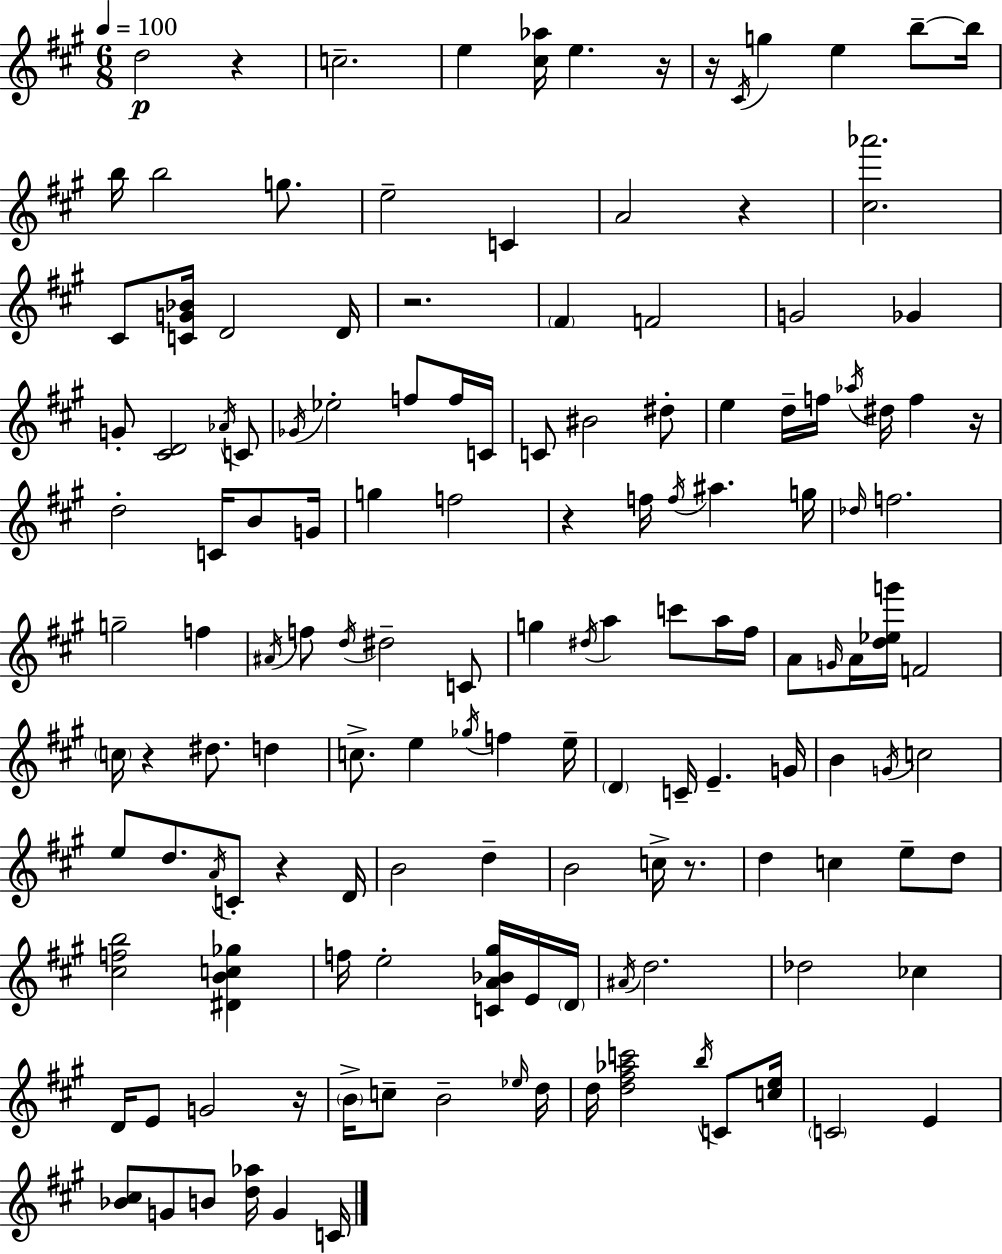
{
  \clef treble
  \numericTimeSignature
  \time 6/8
  \key a \major
  \tempo 4 = 100
  d''2\p r4 | c''2.-- | e''4 <cis'' aes''>16 e''4. r16 | r16 \acciaccatura { cis'16 } g''4 e''4 b''8--~ b''16 | \break b''16 b''2 g''8. | e''2-- c'4 | a'2 r4 | <cis'' aes'''>2. | \break cis'8 <c' g' bes'>16 d'2 d'16 | r2. | \parenthesize fis'4 f'2 | g'2 ges'4 | \break g'8-. <cis' d'>2 \acciaccatura { aes'16 } c'8 | \acciaccatura { ges'16 } ees''2-. f''8 f''16 c'16 | c'8 bis'2 dis''8-. | e''4 d''16-- f''16 \acciaccatura { aes''16 } dis''16 f''4 r16 | \break d''2-. c'16 b'8 g'16 | g''4 f''2 | r4 f''16 \acciaccatura { f''16 } ais''4. g''16 | \grace { des''16 } f''2. | \break g''2-- f''4 | \acciaccatura { ais'16 } f''8 \acciaccatura { d''16 } dis''2-- c'8 | g''4 \acciaccatura { dis''16 } a''4 c'''8 a''16 fis''16 | a'8 \grace { g'16 } a'16 <d'' ees'' g'''>16 f'2 | \break \parenthesize c''16 r4 dis''8. d''4 | c''8.-> e''4 \acciaccatura { ges''16 } f''4 e''16-- | \parenthesize d'4 c'16-- e'4.-- g'16 | b'4 \acciaccatura { g'16 } c''2 | \break e''8 d''8. \acciaccatura { a'16 } c'8-. r4 d'16 | b'2 d''4-- | b'2 c''16-> r8. | d''4 c''4 e''8-- d''8 | \break <cis'' f'' b''>2 <dis' b' c'' ges''>4 | f''16 e''2-. <c' a' bes' gis''>16 e'16 \parenthesize d'16 | \acciaccatura { ais'16 } d''2. | des''2 ces''4 | \break d'16 e'8 g'2 r16 | \parenthesize b'16-> c''8-- b'2-- \grace { ees''16 } d''16 | d''16 <d'' fis'' aes'' c'''>2 \acciaccatura { b''16 } c'8 <c'' e''>16 | \parenthesize c'2 e'4 | \break <bes' cis''>8 g'8 b'8 <d'' aes''>16 g'4 c'16 | \bar "|."
}